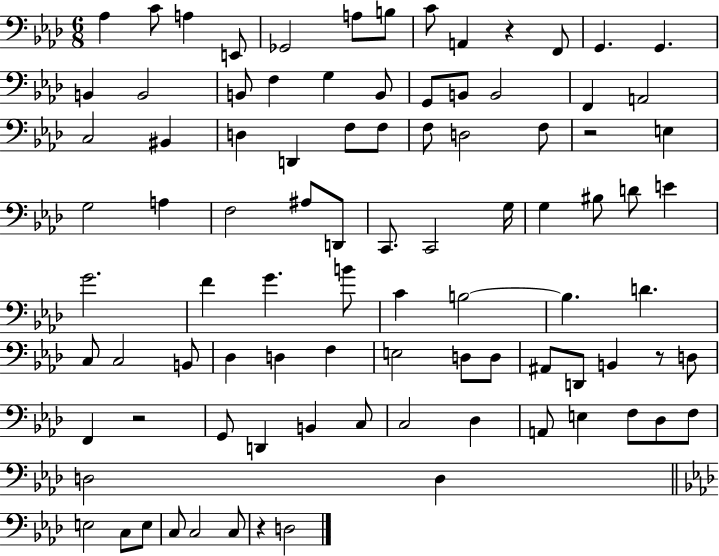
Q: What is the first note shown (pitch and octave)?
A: Ab3